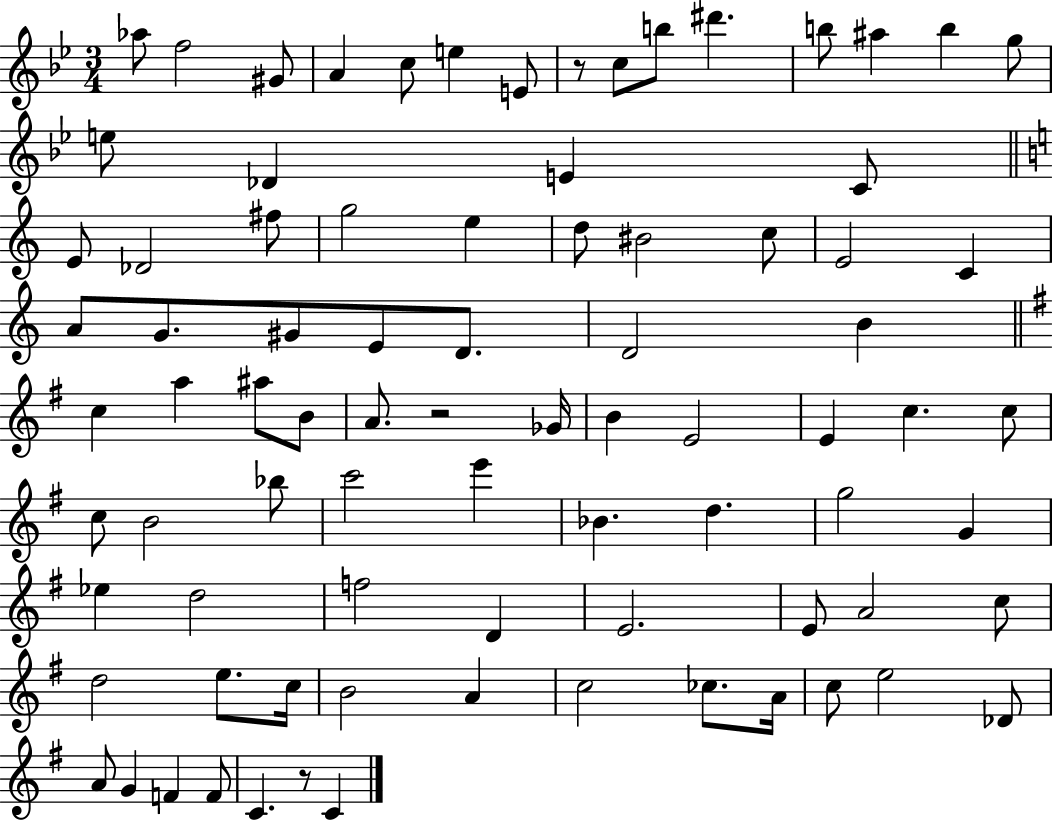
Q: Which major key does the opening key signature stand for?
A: Bb major